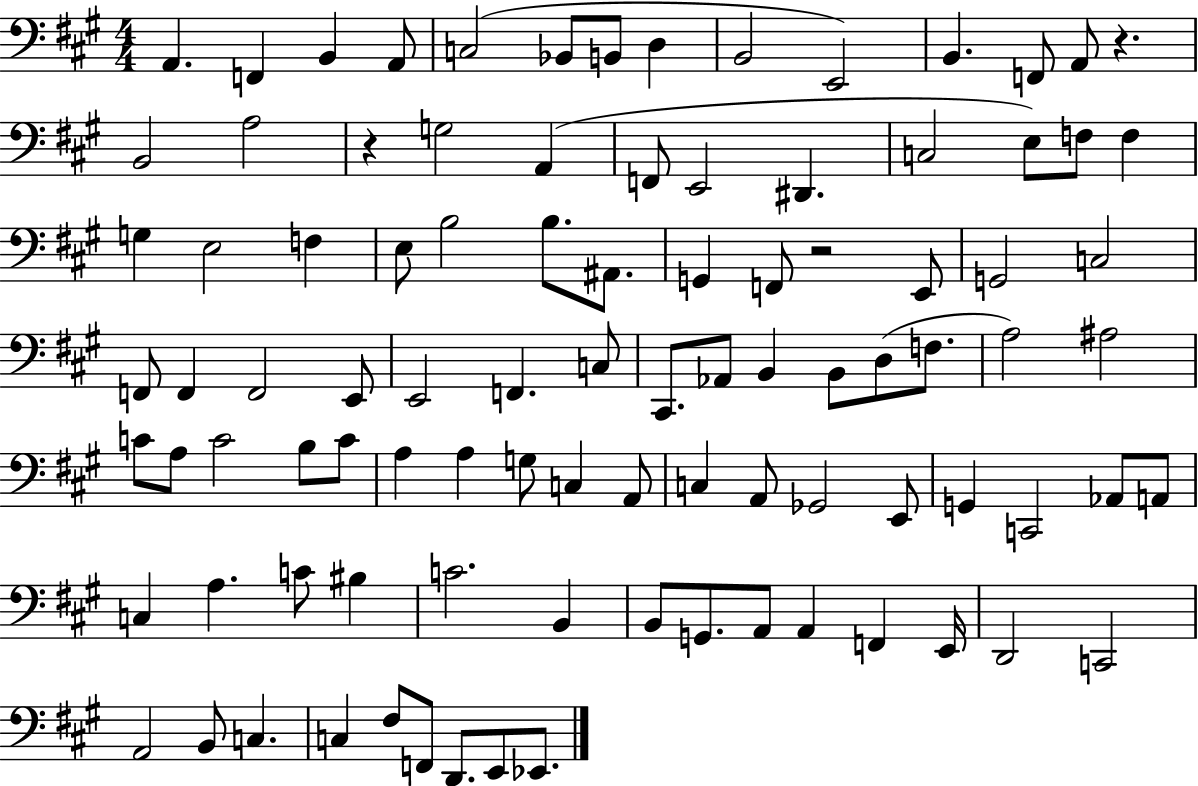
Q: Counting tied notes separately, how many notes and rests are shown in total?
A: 95